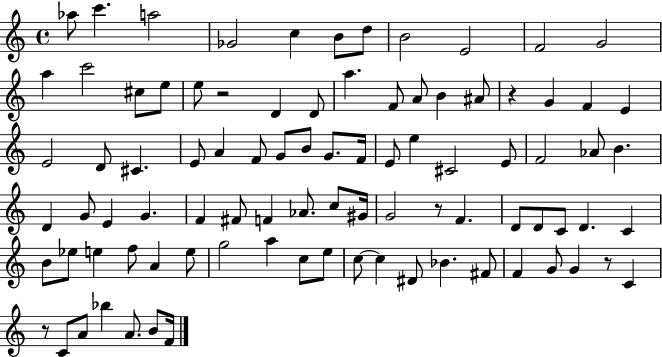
X:1
T:
M:C
L:1/8
K:C
_a c'3 =a4 | _G4 c2 B d | B4 E4 | F4 G4 |
a2 c'4 ^c e | e z4 D2 D | a3 F A B2 ^A | z2 G2 F2 E2 |
E4 D ^C3 | E A2 F G B G3/2 F/2 | E e2 ^C4 E | F4 _A B3 |
D2 G E2 G3 | F2 ^F =F2 _A3/2 c ^G/2 | G4 z F3 | D D C D3 C2 |
B _e =e2 f A2 =e | g4 a2 c e | c- c2 ^D _B3 ^F | F2 G G2 z C2 |
z C A _b2 A3/2 =B F/2 |]